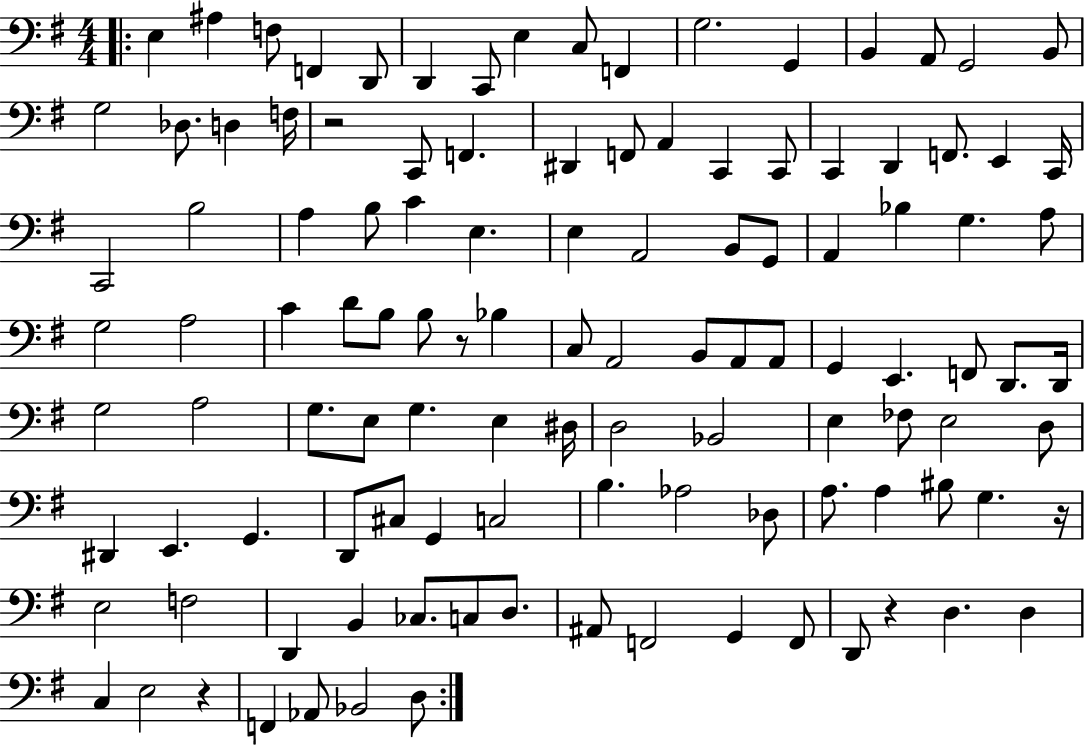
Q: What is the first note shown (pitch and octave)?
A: E3